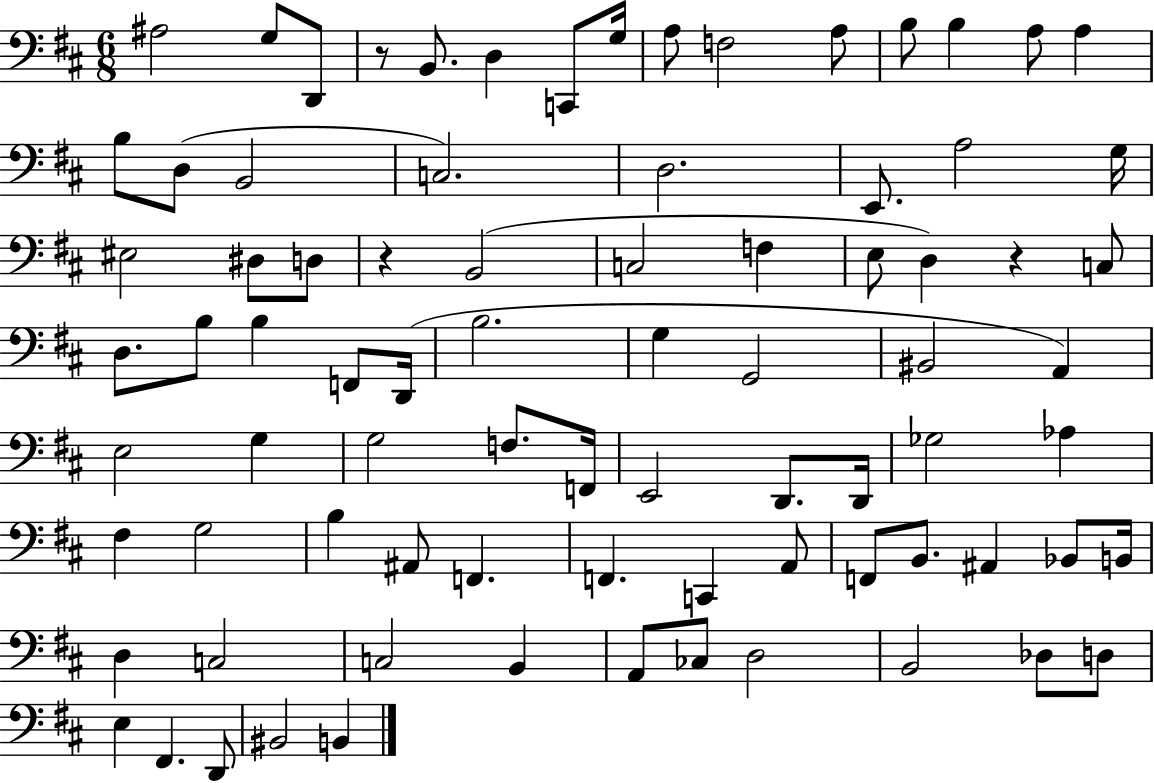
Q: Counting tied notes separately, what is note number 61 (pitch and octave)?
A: B2